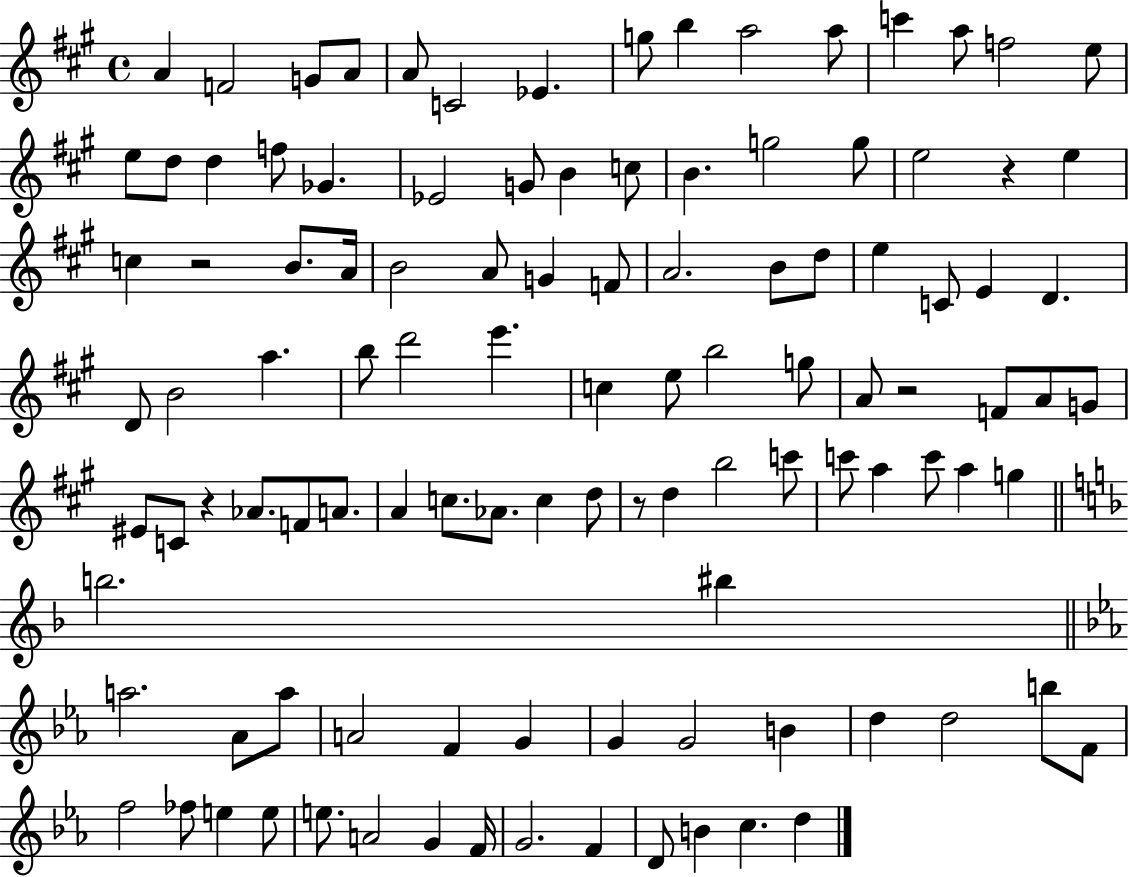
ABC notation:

X:1
T:
M:C
L:1/8
K:A
A2 =F4 =G A | A =C4 _E3 | =g b2 a4 a | =c'2 a =f4 e |
e d d2 =f _G3 | _E4 =G B2 =c | B3 =g4 =g | e4 z2 e2 |
=c2 z4 B3/2 A/2 | B4 A =G2 =F | A6 B d | e2 =C E2 D3 |
D B4 a3 | b d'4 e'3 | =c2 e b4 =g | A z4 =F A =G |
^E =C z2 _A3/2 =F =A3/2 | A2 =c3/2 _A3/2 =c2 d | z d2 b4 =c' | =c' a2 =c' a2 =g2 ||
K:F
=b6 ^b2 ||
K:Cm
=a6 _A =a | =A4 F2 G2 | G2 G4 =B2 | d2 d4 =b F |
f4 _f =e2 =e | =e3/2 =A4 G2 F/2 | G6 F2 | D =B2 c3 d2 |]